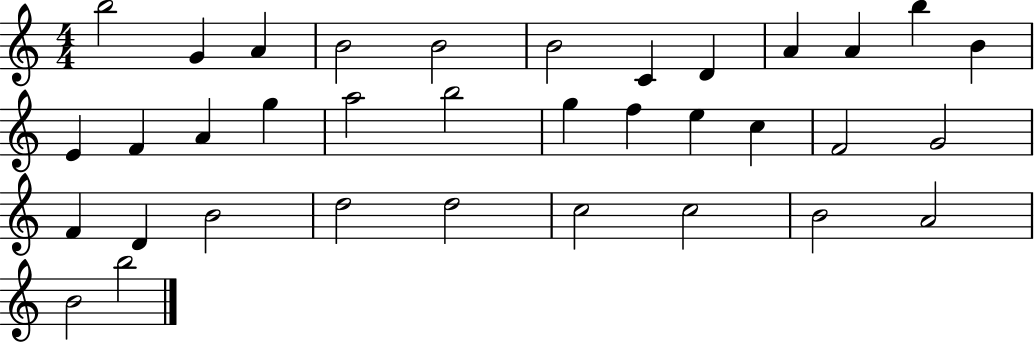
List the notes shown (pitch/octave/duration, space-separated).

B5/h G4/q A4/q B4/h B4/h B4/h C4/q D4/q A4/q A4/q B5/q B4/q E4/q F4/q A4/q G5/q A5/h B5/h G5/q F5/q E5/q C5/q F4/h G4/h F4/q D4/q B4/h D5/h D5/h C5/h C5/h B4/h A4/h B4/h B5/h